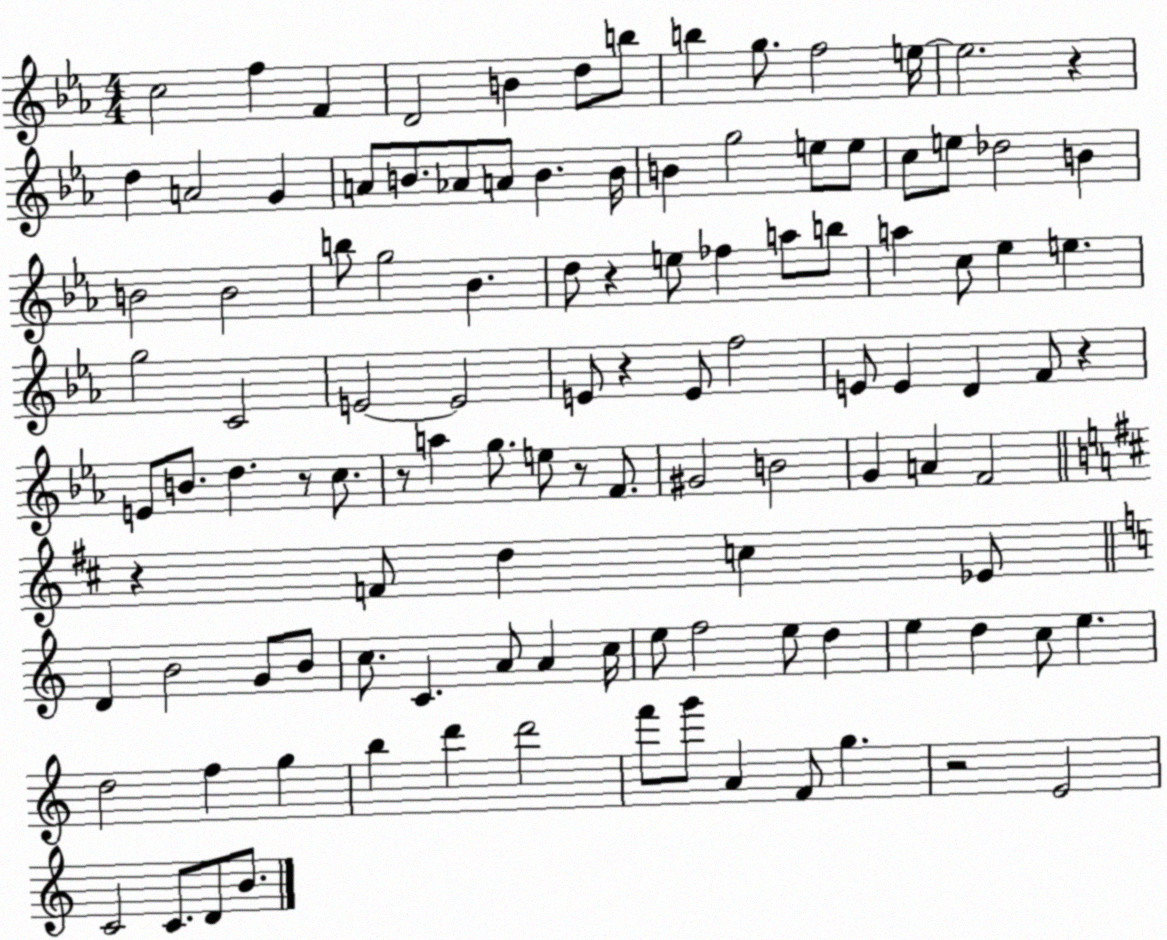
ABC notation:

X:1
T:
M:4/4
L:1/8
K:Eb
c4 f2 F2 | D4 =B2 d =b | =b2 g3/2 f4 =e/2- | =e6 z2 |
d2 =A4 G2 | =A =B3/2 _A =A =B3 =B/2 | =B2 g4 =e =e | c =e _d4 =B2 |
=B4 =B4 | =b g4 _B3 | d z2 =e _f2 =a =b | =a2 c e2 =e3 |
g4 C4 | =E4- =E4 | =E z2 =E f4 | =E =E2 D2 F z2 |
=E =B3/2 d3 z c3/2 | z =a2 g3/2 =e z F3/2 | ^G4 =B4 | G2 =A2 F4 ||
K:D
z2 =F d2 =c2 _E ||
K:C
D2 B4 G B | c3/2 C3 A A2 c/2 | e f4 e d2 | e2 d2 c e3 |
d4 f2 g2 | b2 d'2 d'4 | f' g' A2 F g3 | z4 E4 |
C4 C3/2 D B3/2 |]